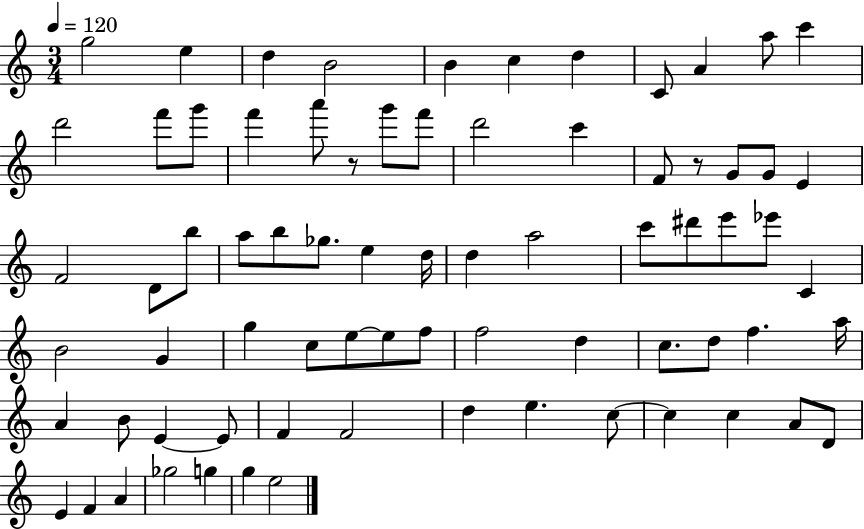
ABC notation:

X:1
T:
M:3/4
L:1/8
Q:1/4=120
K:C
g4 e2 | d2 B4 | B2 c2 d2 | C A2 a c'2 |
d'4 f' g' | f'2 a' z g' f' | d'4 c'2 | F z G G E2 |
F4 D b | a b _g3/2 e2 d/2 | d2 a4 | c' ^d' e' _e' C2 |
B4 G2 | g2 c e- e f | f4 d2 | c3/2 d f3 a/2 |
A2 B E2- E | F2 F4 | d2 e3 c- | c2 c2 A D |
E2 F2 A2 | _g4 =g2 | g2 e4 |]